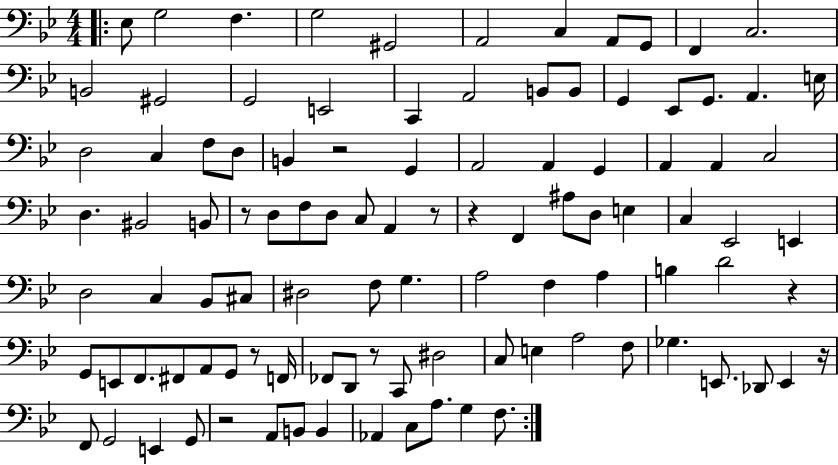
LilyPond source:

{
  \clef bass
  \numericTimeSignature
  \time 4/4
  \key bes \major
  \repeat volta 2 { \bar ".|:" ees8 g2 f4. | g2 gis,2 | a,2 c4 a,8 g,8 | f,4 c2. | \break b,2 gis,2 | g,2 e,2 | c,4 a,2 b,8 b,8 | g,4 ees,8 g,8. a,4. e16 | \break d2 c4 f8 d8 | b,4 r2 g,4 | a,2 a,4 g,4 | a,4 a,4 c2 | \break d4. bis,2 b,8 | r8 d8 f8 d8 c8 a,4 r8 | r4 f,4 ais8 d8 e4 | c4 ees,2 e,4 | \break d2 c4 bes,8 cis8 | dis2 f8 g4. | a2 f4 a4 | b4 d'2 r4 | \break g,8 e,8 f,8. fis,8 a,8 g,8 r8 f,16 | fes,8 d,8 r8 c,8 dis2 | c8 e4 a2 f8 | ges4. e,8. des,8 e,4 r16 | \break f,8 g,2 e,4 g,8 | r2 a,8 b,8 b,4 | aes,4 c8 a8. g4 f8. | }
}